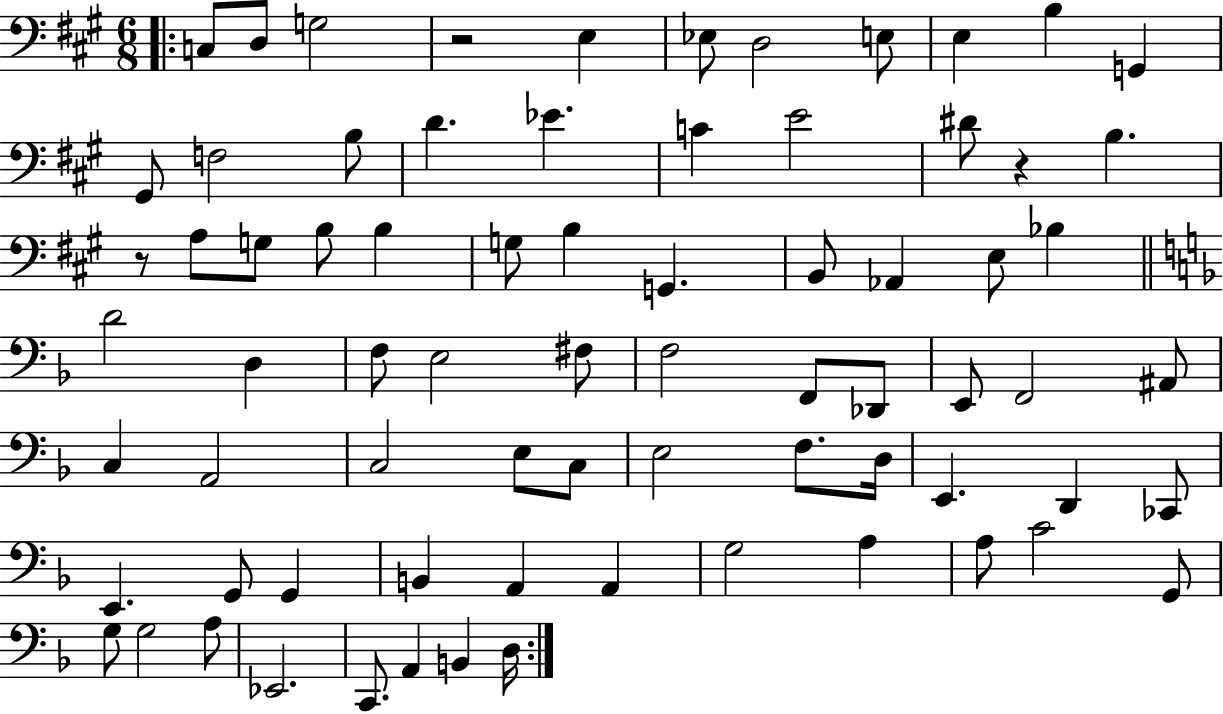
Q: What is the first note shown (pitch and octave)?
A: C3